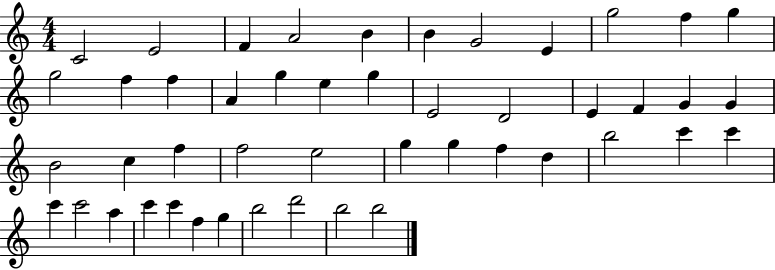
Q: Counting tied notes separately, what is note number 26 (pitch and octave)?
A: C5